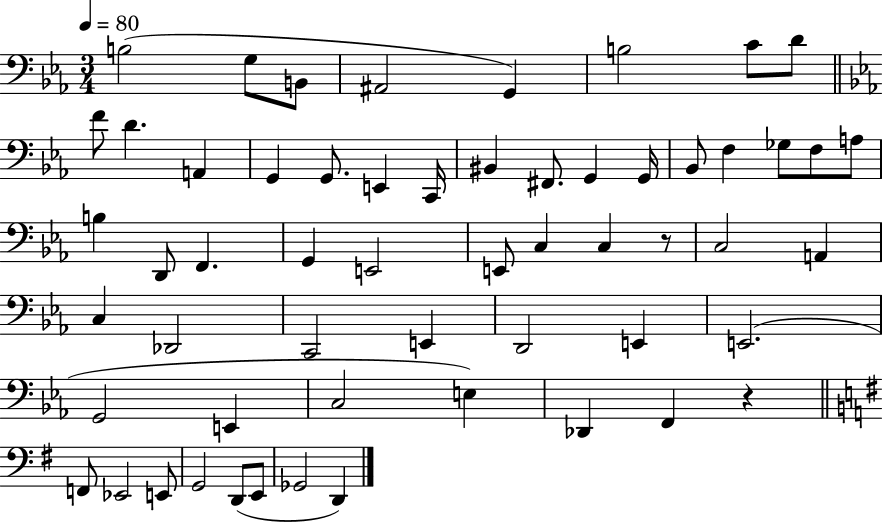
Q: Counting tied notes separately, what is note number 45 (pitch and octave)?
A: E3